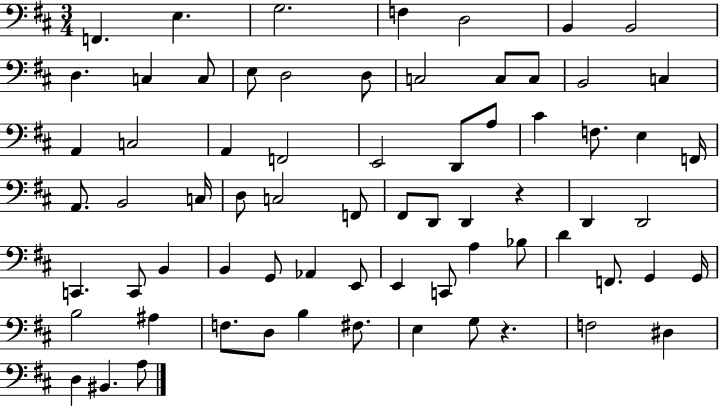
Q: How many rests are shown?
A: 2